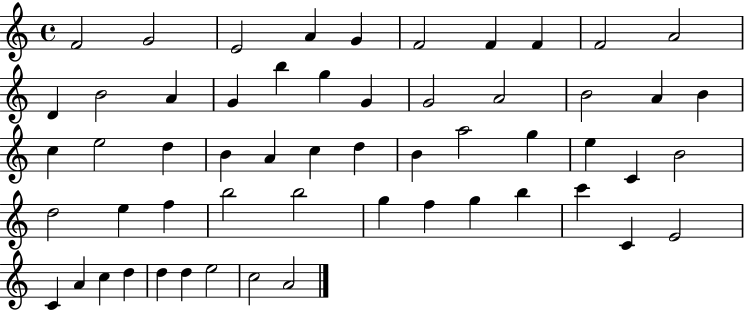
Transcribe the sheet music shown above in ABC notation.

X:1
T:
M:C
L:1/8
K:C
F4 G4 | E4 A2 G2 | F4 F2 F2 | F4 A4 |
D2 B4 A2 | G2 b2 g2 G2 | G4 A4 | B4 A2 B2 |
c2 e4 d2 | B2 A2 c2 d2 | B2 a4 g2 | e2 C2 B4 |
d4 e2 f2 | b4 b4 | g2 f2 g2 b2 | c'2 C2 E4 |
C2 A2 c2 d2 | d2 d2 e4 | c4 A4 |]